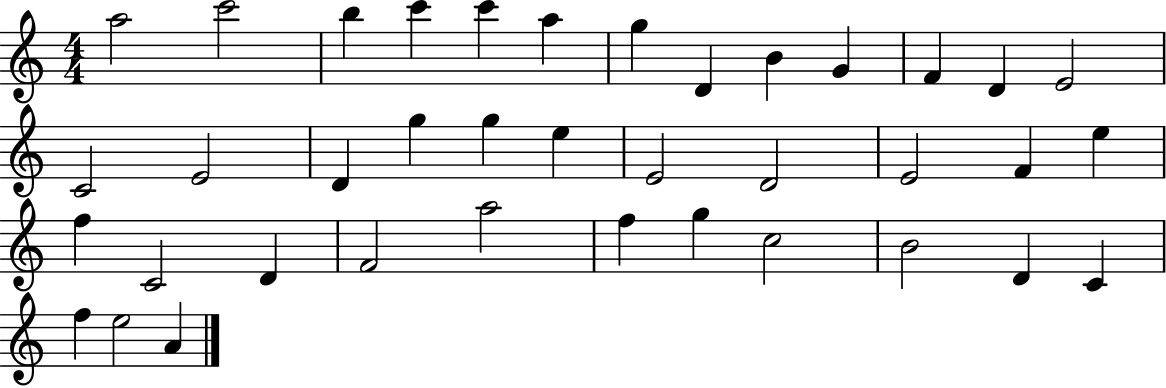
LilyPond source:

{
  \clef treble
  \numericTimeSignature
  \time 4/4
  \key c \major
  a''2 c'''2 | b''4 c'''4 c'''4 a''4 | g''4 d'4 b'4 g'4 | f'4 d'4 e'2 | \break c'2 e'2 | d'4 g''4 g''4 e''4 | e'2 d'2 | e'2 f'4 e''4 | \break f''4 c'2 d'4 | f'2 a''2 | f''4 g''4 c''2 | b'2 d'4 c'4 | \break f''4 e''2 a'4 | \bar "|."
}